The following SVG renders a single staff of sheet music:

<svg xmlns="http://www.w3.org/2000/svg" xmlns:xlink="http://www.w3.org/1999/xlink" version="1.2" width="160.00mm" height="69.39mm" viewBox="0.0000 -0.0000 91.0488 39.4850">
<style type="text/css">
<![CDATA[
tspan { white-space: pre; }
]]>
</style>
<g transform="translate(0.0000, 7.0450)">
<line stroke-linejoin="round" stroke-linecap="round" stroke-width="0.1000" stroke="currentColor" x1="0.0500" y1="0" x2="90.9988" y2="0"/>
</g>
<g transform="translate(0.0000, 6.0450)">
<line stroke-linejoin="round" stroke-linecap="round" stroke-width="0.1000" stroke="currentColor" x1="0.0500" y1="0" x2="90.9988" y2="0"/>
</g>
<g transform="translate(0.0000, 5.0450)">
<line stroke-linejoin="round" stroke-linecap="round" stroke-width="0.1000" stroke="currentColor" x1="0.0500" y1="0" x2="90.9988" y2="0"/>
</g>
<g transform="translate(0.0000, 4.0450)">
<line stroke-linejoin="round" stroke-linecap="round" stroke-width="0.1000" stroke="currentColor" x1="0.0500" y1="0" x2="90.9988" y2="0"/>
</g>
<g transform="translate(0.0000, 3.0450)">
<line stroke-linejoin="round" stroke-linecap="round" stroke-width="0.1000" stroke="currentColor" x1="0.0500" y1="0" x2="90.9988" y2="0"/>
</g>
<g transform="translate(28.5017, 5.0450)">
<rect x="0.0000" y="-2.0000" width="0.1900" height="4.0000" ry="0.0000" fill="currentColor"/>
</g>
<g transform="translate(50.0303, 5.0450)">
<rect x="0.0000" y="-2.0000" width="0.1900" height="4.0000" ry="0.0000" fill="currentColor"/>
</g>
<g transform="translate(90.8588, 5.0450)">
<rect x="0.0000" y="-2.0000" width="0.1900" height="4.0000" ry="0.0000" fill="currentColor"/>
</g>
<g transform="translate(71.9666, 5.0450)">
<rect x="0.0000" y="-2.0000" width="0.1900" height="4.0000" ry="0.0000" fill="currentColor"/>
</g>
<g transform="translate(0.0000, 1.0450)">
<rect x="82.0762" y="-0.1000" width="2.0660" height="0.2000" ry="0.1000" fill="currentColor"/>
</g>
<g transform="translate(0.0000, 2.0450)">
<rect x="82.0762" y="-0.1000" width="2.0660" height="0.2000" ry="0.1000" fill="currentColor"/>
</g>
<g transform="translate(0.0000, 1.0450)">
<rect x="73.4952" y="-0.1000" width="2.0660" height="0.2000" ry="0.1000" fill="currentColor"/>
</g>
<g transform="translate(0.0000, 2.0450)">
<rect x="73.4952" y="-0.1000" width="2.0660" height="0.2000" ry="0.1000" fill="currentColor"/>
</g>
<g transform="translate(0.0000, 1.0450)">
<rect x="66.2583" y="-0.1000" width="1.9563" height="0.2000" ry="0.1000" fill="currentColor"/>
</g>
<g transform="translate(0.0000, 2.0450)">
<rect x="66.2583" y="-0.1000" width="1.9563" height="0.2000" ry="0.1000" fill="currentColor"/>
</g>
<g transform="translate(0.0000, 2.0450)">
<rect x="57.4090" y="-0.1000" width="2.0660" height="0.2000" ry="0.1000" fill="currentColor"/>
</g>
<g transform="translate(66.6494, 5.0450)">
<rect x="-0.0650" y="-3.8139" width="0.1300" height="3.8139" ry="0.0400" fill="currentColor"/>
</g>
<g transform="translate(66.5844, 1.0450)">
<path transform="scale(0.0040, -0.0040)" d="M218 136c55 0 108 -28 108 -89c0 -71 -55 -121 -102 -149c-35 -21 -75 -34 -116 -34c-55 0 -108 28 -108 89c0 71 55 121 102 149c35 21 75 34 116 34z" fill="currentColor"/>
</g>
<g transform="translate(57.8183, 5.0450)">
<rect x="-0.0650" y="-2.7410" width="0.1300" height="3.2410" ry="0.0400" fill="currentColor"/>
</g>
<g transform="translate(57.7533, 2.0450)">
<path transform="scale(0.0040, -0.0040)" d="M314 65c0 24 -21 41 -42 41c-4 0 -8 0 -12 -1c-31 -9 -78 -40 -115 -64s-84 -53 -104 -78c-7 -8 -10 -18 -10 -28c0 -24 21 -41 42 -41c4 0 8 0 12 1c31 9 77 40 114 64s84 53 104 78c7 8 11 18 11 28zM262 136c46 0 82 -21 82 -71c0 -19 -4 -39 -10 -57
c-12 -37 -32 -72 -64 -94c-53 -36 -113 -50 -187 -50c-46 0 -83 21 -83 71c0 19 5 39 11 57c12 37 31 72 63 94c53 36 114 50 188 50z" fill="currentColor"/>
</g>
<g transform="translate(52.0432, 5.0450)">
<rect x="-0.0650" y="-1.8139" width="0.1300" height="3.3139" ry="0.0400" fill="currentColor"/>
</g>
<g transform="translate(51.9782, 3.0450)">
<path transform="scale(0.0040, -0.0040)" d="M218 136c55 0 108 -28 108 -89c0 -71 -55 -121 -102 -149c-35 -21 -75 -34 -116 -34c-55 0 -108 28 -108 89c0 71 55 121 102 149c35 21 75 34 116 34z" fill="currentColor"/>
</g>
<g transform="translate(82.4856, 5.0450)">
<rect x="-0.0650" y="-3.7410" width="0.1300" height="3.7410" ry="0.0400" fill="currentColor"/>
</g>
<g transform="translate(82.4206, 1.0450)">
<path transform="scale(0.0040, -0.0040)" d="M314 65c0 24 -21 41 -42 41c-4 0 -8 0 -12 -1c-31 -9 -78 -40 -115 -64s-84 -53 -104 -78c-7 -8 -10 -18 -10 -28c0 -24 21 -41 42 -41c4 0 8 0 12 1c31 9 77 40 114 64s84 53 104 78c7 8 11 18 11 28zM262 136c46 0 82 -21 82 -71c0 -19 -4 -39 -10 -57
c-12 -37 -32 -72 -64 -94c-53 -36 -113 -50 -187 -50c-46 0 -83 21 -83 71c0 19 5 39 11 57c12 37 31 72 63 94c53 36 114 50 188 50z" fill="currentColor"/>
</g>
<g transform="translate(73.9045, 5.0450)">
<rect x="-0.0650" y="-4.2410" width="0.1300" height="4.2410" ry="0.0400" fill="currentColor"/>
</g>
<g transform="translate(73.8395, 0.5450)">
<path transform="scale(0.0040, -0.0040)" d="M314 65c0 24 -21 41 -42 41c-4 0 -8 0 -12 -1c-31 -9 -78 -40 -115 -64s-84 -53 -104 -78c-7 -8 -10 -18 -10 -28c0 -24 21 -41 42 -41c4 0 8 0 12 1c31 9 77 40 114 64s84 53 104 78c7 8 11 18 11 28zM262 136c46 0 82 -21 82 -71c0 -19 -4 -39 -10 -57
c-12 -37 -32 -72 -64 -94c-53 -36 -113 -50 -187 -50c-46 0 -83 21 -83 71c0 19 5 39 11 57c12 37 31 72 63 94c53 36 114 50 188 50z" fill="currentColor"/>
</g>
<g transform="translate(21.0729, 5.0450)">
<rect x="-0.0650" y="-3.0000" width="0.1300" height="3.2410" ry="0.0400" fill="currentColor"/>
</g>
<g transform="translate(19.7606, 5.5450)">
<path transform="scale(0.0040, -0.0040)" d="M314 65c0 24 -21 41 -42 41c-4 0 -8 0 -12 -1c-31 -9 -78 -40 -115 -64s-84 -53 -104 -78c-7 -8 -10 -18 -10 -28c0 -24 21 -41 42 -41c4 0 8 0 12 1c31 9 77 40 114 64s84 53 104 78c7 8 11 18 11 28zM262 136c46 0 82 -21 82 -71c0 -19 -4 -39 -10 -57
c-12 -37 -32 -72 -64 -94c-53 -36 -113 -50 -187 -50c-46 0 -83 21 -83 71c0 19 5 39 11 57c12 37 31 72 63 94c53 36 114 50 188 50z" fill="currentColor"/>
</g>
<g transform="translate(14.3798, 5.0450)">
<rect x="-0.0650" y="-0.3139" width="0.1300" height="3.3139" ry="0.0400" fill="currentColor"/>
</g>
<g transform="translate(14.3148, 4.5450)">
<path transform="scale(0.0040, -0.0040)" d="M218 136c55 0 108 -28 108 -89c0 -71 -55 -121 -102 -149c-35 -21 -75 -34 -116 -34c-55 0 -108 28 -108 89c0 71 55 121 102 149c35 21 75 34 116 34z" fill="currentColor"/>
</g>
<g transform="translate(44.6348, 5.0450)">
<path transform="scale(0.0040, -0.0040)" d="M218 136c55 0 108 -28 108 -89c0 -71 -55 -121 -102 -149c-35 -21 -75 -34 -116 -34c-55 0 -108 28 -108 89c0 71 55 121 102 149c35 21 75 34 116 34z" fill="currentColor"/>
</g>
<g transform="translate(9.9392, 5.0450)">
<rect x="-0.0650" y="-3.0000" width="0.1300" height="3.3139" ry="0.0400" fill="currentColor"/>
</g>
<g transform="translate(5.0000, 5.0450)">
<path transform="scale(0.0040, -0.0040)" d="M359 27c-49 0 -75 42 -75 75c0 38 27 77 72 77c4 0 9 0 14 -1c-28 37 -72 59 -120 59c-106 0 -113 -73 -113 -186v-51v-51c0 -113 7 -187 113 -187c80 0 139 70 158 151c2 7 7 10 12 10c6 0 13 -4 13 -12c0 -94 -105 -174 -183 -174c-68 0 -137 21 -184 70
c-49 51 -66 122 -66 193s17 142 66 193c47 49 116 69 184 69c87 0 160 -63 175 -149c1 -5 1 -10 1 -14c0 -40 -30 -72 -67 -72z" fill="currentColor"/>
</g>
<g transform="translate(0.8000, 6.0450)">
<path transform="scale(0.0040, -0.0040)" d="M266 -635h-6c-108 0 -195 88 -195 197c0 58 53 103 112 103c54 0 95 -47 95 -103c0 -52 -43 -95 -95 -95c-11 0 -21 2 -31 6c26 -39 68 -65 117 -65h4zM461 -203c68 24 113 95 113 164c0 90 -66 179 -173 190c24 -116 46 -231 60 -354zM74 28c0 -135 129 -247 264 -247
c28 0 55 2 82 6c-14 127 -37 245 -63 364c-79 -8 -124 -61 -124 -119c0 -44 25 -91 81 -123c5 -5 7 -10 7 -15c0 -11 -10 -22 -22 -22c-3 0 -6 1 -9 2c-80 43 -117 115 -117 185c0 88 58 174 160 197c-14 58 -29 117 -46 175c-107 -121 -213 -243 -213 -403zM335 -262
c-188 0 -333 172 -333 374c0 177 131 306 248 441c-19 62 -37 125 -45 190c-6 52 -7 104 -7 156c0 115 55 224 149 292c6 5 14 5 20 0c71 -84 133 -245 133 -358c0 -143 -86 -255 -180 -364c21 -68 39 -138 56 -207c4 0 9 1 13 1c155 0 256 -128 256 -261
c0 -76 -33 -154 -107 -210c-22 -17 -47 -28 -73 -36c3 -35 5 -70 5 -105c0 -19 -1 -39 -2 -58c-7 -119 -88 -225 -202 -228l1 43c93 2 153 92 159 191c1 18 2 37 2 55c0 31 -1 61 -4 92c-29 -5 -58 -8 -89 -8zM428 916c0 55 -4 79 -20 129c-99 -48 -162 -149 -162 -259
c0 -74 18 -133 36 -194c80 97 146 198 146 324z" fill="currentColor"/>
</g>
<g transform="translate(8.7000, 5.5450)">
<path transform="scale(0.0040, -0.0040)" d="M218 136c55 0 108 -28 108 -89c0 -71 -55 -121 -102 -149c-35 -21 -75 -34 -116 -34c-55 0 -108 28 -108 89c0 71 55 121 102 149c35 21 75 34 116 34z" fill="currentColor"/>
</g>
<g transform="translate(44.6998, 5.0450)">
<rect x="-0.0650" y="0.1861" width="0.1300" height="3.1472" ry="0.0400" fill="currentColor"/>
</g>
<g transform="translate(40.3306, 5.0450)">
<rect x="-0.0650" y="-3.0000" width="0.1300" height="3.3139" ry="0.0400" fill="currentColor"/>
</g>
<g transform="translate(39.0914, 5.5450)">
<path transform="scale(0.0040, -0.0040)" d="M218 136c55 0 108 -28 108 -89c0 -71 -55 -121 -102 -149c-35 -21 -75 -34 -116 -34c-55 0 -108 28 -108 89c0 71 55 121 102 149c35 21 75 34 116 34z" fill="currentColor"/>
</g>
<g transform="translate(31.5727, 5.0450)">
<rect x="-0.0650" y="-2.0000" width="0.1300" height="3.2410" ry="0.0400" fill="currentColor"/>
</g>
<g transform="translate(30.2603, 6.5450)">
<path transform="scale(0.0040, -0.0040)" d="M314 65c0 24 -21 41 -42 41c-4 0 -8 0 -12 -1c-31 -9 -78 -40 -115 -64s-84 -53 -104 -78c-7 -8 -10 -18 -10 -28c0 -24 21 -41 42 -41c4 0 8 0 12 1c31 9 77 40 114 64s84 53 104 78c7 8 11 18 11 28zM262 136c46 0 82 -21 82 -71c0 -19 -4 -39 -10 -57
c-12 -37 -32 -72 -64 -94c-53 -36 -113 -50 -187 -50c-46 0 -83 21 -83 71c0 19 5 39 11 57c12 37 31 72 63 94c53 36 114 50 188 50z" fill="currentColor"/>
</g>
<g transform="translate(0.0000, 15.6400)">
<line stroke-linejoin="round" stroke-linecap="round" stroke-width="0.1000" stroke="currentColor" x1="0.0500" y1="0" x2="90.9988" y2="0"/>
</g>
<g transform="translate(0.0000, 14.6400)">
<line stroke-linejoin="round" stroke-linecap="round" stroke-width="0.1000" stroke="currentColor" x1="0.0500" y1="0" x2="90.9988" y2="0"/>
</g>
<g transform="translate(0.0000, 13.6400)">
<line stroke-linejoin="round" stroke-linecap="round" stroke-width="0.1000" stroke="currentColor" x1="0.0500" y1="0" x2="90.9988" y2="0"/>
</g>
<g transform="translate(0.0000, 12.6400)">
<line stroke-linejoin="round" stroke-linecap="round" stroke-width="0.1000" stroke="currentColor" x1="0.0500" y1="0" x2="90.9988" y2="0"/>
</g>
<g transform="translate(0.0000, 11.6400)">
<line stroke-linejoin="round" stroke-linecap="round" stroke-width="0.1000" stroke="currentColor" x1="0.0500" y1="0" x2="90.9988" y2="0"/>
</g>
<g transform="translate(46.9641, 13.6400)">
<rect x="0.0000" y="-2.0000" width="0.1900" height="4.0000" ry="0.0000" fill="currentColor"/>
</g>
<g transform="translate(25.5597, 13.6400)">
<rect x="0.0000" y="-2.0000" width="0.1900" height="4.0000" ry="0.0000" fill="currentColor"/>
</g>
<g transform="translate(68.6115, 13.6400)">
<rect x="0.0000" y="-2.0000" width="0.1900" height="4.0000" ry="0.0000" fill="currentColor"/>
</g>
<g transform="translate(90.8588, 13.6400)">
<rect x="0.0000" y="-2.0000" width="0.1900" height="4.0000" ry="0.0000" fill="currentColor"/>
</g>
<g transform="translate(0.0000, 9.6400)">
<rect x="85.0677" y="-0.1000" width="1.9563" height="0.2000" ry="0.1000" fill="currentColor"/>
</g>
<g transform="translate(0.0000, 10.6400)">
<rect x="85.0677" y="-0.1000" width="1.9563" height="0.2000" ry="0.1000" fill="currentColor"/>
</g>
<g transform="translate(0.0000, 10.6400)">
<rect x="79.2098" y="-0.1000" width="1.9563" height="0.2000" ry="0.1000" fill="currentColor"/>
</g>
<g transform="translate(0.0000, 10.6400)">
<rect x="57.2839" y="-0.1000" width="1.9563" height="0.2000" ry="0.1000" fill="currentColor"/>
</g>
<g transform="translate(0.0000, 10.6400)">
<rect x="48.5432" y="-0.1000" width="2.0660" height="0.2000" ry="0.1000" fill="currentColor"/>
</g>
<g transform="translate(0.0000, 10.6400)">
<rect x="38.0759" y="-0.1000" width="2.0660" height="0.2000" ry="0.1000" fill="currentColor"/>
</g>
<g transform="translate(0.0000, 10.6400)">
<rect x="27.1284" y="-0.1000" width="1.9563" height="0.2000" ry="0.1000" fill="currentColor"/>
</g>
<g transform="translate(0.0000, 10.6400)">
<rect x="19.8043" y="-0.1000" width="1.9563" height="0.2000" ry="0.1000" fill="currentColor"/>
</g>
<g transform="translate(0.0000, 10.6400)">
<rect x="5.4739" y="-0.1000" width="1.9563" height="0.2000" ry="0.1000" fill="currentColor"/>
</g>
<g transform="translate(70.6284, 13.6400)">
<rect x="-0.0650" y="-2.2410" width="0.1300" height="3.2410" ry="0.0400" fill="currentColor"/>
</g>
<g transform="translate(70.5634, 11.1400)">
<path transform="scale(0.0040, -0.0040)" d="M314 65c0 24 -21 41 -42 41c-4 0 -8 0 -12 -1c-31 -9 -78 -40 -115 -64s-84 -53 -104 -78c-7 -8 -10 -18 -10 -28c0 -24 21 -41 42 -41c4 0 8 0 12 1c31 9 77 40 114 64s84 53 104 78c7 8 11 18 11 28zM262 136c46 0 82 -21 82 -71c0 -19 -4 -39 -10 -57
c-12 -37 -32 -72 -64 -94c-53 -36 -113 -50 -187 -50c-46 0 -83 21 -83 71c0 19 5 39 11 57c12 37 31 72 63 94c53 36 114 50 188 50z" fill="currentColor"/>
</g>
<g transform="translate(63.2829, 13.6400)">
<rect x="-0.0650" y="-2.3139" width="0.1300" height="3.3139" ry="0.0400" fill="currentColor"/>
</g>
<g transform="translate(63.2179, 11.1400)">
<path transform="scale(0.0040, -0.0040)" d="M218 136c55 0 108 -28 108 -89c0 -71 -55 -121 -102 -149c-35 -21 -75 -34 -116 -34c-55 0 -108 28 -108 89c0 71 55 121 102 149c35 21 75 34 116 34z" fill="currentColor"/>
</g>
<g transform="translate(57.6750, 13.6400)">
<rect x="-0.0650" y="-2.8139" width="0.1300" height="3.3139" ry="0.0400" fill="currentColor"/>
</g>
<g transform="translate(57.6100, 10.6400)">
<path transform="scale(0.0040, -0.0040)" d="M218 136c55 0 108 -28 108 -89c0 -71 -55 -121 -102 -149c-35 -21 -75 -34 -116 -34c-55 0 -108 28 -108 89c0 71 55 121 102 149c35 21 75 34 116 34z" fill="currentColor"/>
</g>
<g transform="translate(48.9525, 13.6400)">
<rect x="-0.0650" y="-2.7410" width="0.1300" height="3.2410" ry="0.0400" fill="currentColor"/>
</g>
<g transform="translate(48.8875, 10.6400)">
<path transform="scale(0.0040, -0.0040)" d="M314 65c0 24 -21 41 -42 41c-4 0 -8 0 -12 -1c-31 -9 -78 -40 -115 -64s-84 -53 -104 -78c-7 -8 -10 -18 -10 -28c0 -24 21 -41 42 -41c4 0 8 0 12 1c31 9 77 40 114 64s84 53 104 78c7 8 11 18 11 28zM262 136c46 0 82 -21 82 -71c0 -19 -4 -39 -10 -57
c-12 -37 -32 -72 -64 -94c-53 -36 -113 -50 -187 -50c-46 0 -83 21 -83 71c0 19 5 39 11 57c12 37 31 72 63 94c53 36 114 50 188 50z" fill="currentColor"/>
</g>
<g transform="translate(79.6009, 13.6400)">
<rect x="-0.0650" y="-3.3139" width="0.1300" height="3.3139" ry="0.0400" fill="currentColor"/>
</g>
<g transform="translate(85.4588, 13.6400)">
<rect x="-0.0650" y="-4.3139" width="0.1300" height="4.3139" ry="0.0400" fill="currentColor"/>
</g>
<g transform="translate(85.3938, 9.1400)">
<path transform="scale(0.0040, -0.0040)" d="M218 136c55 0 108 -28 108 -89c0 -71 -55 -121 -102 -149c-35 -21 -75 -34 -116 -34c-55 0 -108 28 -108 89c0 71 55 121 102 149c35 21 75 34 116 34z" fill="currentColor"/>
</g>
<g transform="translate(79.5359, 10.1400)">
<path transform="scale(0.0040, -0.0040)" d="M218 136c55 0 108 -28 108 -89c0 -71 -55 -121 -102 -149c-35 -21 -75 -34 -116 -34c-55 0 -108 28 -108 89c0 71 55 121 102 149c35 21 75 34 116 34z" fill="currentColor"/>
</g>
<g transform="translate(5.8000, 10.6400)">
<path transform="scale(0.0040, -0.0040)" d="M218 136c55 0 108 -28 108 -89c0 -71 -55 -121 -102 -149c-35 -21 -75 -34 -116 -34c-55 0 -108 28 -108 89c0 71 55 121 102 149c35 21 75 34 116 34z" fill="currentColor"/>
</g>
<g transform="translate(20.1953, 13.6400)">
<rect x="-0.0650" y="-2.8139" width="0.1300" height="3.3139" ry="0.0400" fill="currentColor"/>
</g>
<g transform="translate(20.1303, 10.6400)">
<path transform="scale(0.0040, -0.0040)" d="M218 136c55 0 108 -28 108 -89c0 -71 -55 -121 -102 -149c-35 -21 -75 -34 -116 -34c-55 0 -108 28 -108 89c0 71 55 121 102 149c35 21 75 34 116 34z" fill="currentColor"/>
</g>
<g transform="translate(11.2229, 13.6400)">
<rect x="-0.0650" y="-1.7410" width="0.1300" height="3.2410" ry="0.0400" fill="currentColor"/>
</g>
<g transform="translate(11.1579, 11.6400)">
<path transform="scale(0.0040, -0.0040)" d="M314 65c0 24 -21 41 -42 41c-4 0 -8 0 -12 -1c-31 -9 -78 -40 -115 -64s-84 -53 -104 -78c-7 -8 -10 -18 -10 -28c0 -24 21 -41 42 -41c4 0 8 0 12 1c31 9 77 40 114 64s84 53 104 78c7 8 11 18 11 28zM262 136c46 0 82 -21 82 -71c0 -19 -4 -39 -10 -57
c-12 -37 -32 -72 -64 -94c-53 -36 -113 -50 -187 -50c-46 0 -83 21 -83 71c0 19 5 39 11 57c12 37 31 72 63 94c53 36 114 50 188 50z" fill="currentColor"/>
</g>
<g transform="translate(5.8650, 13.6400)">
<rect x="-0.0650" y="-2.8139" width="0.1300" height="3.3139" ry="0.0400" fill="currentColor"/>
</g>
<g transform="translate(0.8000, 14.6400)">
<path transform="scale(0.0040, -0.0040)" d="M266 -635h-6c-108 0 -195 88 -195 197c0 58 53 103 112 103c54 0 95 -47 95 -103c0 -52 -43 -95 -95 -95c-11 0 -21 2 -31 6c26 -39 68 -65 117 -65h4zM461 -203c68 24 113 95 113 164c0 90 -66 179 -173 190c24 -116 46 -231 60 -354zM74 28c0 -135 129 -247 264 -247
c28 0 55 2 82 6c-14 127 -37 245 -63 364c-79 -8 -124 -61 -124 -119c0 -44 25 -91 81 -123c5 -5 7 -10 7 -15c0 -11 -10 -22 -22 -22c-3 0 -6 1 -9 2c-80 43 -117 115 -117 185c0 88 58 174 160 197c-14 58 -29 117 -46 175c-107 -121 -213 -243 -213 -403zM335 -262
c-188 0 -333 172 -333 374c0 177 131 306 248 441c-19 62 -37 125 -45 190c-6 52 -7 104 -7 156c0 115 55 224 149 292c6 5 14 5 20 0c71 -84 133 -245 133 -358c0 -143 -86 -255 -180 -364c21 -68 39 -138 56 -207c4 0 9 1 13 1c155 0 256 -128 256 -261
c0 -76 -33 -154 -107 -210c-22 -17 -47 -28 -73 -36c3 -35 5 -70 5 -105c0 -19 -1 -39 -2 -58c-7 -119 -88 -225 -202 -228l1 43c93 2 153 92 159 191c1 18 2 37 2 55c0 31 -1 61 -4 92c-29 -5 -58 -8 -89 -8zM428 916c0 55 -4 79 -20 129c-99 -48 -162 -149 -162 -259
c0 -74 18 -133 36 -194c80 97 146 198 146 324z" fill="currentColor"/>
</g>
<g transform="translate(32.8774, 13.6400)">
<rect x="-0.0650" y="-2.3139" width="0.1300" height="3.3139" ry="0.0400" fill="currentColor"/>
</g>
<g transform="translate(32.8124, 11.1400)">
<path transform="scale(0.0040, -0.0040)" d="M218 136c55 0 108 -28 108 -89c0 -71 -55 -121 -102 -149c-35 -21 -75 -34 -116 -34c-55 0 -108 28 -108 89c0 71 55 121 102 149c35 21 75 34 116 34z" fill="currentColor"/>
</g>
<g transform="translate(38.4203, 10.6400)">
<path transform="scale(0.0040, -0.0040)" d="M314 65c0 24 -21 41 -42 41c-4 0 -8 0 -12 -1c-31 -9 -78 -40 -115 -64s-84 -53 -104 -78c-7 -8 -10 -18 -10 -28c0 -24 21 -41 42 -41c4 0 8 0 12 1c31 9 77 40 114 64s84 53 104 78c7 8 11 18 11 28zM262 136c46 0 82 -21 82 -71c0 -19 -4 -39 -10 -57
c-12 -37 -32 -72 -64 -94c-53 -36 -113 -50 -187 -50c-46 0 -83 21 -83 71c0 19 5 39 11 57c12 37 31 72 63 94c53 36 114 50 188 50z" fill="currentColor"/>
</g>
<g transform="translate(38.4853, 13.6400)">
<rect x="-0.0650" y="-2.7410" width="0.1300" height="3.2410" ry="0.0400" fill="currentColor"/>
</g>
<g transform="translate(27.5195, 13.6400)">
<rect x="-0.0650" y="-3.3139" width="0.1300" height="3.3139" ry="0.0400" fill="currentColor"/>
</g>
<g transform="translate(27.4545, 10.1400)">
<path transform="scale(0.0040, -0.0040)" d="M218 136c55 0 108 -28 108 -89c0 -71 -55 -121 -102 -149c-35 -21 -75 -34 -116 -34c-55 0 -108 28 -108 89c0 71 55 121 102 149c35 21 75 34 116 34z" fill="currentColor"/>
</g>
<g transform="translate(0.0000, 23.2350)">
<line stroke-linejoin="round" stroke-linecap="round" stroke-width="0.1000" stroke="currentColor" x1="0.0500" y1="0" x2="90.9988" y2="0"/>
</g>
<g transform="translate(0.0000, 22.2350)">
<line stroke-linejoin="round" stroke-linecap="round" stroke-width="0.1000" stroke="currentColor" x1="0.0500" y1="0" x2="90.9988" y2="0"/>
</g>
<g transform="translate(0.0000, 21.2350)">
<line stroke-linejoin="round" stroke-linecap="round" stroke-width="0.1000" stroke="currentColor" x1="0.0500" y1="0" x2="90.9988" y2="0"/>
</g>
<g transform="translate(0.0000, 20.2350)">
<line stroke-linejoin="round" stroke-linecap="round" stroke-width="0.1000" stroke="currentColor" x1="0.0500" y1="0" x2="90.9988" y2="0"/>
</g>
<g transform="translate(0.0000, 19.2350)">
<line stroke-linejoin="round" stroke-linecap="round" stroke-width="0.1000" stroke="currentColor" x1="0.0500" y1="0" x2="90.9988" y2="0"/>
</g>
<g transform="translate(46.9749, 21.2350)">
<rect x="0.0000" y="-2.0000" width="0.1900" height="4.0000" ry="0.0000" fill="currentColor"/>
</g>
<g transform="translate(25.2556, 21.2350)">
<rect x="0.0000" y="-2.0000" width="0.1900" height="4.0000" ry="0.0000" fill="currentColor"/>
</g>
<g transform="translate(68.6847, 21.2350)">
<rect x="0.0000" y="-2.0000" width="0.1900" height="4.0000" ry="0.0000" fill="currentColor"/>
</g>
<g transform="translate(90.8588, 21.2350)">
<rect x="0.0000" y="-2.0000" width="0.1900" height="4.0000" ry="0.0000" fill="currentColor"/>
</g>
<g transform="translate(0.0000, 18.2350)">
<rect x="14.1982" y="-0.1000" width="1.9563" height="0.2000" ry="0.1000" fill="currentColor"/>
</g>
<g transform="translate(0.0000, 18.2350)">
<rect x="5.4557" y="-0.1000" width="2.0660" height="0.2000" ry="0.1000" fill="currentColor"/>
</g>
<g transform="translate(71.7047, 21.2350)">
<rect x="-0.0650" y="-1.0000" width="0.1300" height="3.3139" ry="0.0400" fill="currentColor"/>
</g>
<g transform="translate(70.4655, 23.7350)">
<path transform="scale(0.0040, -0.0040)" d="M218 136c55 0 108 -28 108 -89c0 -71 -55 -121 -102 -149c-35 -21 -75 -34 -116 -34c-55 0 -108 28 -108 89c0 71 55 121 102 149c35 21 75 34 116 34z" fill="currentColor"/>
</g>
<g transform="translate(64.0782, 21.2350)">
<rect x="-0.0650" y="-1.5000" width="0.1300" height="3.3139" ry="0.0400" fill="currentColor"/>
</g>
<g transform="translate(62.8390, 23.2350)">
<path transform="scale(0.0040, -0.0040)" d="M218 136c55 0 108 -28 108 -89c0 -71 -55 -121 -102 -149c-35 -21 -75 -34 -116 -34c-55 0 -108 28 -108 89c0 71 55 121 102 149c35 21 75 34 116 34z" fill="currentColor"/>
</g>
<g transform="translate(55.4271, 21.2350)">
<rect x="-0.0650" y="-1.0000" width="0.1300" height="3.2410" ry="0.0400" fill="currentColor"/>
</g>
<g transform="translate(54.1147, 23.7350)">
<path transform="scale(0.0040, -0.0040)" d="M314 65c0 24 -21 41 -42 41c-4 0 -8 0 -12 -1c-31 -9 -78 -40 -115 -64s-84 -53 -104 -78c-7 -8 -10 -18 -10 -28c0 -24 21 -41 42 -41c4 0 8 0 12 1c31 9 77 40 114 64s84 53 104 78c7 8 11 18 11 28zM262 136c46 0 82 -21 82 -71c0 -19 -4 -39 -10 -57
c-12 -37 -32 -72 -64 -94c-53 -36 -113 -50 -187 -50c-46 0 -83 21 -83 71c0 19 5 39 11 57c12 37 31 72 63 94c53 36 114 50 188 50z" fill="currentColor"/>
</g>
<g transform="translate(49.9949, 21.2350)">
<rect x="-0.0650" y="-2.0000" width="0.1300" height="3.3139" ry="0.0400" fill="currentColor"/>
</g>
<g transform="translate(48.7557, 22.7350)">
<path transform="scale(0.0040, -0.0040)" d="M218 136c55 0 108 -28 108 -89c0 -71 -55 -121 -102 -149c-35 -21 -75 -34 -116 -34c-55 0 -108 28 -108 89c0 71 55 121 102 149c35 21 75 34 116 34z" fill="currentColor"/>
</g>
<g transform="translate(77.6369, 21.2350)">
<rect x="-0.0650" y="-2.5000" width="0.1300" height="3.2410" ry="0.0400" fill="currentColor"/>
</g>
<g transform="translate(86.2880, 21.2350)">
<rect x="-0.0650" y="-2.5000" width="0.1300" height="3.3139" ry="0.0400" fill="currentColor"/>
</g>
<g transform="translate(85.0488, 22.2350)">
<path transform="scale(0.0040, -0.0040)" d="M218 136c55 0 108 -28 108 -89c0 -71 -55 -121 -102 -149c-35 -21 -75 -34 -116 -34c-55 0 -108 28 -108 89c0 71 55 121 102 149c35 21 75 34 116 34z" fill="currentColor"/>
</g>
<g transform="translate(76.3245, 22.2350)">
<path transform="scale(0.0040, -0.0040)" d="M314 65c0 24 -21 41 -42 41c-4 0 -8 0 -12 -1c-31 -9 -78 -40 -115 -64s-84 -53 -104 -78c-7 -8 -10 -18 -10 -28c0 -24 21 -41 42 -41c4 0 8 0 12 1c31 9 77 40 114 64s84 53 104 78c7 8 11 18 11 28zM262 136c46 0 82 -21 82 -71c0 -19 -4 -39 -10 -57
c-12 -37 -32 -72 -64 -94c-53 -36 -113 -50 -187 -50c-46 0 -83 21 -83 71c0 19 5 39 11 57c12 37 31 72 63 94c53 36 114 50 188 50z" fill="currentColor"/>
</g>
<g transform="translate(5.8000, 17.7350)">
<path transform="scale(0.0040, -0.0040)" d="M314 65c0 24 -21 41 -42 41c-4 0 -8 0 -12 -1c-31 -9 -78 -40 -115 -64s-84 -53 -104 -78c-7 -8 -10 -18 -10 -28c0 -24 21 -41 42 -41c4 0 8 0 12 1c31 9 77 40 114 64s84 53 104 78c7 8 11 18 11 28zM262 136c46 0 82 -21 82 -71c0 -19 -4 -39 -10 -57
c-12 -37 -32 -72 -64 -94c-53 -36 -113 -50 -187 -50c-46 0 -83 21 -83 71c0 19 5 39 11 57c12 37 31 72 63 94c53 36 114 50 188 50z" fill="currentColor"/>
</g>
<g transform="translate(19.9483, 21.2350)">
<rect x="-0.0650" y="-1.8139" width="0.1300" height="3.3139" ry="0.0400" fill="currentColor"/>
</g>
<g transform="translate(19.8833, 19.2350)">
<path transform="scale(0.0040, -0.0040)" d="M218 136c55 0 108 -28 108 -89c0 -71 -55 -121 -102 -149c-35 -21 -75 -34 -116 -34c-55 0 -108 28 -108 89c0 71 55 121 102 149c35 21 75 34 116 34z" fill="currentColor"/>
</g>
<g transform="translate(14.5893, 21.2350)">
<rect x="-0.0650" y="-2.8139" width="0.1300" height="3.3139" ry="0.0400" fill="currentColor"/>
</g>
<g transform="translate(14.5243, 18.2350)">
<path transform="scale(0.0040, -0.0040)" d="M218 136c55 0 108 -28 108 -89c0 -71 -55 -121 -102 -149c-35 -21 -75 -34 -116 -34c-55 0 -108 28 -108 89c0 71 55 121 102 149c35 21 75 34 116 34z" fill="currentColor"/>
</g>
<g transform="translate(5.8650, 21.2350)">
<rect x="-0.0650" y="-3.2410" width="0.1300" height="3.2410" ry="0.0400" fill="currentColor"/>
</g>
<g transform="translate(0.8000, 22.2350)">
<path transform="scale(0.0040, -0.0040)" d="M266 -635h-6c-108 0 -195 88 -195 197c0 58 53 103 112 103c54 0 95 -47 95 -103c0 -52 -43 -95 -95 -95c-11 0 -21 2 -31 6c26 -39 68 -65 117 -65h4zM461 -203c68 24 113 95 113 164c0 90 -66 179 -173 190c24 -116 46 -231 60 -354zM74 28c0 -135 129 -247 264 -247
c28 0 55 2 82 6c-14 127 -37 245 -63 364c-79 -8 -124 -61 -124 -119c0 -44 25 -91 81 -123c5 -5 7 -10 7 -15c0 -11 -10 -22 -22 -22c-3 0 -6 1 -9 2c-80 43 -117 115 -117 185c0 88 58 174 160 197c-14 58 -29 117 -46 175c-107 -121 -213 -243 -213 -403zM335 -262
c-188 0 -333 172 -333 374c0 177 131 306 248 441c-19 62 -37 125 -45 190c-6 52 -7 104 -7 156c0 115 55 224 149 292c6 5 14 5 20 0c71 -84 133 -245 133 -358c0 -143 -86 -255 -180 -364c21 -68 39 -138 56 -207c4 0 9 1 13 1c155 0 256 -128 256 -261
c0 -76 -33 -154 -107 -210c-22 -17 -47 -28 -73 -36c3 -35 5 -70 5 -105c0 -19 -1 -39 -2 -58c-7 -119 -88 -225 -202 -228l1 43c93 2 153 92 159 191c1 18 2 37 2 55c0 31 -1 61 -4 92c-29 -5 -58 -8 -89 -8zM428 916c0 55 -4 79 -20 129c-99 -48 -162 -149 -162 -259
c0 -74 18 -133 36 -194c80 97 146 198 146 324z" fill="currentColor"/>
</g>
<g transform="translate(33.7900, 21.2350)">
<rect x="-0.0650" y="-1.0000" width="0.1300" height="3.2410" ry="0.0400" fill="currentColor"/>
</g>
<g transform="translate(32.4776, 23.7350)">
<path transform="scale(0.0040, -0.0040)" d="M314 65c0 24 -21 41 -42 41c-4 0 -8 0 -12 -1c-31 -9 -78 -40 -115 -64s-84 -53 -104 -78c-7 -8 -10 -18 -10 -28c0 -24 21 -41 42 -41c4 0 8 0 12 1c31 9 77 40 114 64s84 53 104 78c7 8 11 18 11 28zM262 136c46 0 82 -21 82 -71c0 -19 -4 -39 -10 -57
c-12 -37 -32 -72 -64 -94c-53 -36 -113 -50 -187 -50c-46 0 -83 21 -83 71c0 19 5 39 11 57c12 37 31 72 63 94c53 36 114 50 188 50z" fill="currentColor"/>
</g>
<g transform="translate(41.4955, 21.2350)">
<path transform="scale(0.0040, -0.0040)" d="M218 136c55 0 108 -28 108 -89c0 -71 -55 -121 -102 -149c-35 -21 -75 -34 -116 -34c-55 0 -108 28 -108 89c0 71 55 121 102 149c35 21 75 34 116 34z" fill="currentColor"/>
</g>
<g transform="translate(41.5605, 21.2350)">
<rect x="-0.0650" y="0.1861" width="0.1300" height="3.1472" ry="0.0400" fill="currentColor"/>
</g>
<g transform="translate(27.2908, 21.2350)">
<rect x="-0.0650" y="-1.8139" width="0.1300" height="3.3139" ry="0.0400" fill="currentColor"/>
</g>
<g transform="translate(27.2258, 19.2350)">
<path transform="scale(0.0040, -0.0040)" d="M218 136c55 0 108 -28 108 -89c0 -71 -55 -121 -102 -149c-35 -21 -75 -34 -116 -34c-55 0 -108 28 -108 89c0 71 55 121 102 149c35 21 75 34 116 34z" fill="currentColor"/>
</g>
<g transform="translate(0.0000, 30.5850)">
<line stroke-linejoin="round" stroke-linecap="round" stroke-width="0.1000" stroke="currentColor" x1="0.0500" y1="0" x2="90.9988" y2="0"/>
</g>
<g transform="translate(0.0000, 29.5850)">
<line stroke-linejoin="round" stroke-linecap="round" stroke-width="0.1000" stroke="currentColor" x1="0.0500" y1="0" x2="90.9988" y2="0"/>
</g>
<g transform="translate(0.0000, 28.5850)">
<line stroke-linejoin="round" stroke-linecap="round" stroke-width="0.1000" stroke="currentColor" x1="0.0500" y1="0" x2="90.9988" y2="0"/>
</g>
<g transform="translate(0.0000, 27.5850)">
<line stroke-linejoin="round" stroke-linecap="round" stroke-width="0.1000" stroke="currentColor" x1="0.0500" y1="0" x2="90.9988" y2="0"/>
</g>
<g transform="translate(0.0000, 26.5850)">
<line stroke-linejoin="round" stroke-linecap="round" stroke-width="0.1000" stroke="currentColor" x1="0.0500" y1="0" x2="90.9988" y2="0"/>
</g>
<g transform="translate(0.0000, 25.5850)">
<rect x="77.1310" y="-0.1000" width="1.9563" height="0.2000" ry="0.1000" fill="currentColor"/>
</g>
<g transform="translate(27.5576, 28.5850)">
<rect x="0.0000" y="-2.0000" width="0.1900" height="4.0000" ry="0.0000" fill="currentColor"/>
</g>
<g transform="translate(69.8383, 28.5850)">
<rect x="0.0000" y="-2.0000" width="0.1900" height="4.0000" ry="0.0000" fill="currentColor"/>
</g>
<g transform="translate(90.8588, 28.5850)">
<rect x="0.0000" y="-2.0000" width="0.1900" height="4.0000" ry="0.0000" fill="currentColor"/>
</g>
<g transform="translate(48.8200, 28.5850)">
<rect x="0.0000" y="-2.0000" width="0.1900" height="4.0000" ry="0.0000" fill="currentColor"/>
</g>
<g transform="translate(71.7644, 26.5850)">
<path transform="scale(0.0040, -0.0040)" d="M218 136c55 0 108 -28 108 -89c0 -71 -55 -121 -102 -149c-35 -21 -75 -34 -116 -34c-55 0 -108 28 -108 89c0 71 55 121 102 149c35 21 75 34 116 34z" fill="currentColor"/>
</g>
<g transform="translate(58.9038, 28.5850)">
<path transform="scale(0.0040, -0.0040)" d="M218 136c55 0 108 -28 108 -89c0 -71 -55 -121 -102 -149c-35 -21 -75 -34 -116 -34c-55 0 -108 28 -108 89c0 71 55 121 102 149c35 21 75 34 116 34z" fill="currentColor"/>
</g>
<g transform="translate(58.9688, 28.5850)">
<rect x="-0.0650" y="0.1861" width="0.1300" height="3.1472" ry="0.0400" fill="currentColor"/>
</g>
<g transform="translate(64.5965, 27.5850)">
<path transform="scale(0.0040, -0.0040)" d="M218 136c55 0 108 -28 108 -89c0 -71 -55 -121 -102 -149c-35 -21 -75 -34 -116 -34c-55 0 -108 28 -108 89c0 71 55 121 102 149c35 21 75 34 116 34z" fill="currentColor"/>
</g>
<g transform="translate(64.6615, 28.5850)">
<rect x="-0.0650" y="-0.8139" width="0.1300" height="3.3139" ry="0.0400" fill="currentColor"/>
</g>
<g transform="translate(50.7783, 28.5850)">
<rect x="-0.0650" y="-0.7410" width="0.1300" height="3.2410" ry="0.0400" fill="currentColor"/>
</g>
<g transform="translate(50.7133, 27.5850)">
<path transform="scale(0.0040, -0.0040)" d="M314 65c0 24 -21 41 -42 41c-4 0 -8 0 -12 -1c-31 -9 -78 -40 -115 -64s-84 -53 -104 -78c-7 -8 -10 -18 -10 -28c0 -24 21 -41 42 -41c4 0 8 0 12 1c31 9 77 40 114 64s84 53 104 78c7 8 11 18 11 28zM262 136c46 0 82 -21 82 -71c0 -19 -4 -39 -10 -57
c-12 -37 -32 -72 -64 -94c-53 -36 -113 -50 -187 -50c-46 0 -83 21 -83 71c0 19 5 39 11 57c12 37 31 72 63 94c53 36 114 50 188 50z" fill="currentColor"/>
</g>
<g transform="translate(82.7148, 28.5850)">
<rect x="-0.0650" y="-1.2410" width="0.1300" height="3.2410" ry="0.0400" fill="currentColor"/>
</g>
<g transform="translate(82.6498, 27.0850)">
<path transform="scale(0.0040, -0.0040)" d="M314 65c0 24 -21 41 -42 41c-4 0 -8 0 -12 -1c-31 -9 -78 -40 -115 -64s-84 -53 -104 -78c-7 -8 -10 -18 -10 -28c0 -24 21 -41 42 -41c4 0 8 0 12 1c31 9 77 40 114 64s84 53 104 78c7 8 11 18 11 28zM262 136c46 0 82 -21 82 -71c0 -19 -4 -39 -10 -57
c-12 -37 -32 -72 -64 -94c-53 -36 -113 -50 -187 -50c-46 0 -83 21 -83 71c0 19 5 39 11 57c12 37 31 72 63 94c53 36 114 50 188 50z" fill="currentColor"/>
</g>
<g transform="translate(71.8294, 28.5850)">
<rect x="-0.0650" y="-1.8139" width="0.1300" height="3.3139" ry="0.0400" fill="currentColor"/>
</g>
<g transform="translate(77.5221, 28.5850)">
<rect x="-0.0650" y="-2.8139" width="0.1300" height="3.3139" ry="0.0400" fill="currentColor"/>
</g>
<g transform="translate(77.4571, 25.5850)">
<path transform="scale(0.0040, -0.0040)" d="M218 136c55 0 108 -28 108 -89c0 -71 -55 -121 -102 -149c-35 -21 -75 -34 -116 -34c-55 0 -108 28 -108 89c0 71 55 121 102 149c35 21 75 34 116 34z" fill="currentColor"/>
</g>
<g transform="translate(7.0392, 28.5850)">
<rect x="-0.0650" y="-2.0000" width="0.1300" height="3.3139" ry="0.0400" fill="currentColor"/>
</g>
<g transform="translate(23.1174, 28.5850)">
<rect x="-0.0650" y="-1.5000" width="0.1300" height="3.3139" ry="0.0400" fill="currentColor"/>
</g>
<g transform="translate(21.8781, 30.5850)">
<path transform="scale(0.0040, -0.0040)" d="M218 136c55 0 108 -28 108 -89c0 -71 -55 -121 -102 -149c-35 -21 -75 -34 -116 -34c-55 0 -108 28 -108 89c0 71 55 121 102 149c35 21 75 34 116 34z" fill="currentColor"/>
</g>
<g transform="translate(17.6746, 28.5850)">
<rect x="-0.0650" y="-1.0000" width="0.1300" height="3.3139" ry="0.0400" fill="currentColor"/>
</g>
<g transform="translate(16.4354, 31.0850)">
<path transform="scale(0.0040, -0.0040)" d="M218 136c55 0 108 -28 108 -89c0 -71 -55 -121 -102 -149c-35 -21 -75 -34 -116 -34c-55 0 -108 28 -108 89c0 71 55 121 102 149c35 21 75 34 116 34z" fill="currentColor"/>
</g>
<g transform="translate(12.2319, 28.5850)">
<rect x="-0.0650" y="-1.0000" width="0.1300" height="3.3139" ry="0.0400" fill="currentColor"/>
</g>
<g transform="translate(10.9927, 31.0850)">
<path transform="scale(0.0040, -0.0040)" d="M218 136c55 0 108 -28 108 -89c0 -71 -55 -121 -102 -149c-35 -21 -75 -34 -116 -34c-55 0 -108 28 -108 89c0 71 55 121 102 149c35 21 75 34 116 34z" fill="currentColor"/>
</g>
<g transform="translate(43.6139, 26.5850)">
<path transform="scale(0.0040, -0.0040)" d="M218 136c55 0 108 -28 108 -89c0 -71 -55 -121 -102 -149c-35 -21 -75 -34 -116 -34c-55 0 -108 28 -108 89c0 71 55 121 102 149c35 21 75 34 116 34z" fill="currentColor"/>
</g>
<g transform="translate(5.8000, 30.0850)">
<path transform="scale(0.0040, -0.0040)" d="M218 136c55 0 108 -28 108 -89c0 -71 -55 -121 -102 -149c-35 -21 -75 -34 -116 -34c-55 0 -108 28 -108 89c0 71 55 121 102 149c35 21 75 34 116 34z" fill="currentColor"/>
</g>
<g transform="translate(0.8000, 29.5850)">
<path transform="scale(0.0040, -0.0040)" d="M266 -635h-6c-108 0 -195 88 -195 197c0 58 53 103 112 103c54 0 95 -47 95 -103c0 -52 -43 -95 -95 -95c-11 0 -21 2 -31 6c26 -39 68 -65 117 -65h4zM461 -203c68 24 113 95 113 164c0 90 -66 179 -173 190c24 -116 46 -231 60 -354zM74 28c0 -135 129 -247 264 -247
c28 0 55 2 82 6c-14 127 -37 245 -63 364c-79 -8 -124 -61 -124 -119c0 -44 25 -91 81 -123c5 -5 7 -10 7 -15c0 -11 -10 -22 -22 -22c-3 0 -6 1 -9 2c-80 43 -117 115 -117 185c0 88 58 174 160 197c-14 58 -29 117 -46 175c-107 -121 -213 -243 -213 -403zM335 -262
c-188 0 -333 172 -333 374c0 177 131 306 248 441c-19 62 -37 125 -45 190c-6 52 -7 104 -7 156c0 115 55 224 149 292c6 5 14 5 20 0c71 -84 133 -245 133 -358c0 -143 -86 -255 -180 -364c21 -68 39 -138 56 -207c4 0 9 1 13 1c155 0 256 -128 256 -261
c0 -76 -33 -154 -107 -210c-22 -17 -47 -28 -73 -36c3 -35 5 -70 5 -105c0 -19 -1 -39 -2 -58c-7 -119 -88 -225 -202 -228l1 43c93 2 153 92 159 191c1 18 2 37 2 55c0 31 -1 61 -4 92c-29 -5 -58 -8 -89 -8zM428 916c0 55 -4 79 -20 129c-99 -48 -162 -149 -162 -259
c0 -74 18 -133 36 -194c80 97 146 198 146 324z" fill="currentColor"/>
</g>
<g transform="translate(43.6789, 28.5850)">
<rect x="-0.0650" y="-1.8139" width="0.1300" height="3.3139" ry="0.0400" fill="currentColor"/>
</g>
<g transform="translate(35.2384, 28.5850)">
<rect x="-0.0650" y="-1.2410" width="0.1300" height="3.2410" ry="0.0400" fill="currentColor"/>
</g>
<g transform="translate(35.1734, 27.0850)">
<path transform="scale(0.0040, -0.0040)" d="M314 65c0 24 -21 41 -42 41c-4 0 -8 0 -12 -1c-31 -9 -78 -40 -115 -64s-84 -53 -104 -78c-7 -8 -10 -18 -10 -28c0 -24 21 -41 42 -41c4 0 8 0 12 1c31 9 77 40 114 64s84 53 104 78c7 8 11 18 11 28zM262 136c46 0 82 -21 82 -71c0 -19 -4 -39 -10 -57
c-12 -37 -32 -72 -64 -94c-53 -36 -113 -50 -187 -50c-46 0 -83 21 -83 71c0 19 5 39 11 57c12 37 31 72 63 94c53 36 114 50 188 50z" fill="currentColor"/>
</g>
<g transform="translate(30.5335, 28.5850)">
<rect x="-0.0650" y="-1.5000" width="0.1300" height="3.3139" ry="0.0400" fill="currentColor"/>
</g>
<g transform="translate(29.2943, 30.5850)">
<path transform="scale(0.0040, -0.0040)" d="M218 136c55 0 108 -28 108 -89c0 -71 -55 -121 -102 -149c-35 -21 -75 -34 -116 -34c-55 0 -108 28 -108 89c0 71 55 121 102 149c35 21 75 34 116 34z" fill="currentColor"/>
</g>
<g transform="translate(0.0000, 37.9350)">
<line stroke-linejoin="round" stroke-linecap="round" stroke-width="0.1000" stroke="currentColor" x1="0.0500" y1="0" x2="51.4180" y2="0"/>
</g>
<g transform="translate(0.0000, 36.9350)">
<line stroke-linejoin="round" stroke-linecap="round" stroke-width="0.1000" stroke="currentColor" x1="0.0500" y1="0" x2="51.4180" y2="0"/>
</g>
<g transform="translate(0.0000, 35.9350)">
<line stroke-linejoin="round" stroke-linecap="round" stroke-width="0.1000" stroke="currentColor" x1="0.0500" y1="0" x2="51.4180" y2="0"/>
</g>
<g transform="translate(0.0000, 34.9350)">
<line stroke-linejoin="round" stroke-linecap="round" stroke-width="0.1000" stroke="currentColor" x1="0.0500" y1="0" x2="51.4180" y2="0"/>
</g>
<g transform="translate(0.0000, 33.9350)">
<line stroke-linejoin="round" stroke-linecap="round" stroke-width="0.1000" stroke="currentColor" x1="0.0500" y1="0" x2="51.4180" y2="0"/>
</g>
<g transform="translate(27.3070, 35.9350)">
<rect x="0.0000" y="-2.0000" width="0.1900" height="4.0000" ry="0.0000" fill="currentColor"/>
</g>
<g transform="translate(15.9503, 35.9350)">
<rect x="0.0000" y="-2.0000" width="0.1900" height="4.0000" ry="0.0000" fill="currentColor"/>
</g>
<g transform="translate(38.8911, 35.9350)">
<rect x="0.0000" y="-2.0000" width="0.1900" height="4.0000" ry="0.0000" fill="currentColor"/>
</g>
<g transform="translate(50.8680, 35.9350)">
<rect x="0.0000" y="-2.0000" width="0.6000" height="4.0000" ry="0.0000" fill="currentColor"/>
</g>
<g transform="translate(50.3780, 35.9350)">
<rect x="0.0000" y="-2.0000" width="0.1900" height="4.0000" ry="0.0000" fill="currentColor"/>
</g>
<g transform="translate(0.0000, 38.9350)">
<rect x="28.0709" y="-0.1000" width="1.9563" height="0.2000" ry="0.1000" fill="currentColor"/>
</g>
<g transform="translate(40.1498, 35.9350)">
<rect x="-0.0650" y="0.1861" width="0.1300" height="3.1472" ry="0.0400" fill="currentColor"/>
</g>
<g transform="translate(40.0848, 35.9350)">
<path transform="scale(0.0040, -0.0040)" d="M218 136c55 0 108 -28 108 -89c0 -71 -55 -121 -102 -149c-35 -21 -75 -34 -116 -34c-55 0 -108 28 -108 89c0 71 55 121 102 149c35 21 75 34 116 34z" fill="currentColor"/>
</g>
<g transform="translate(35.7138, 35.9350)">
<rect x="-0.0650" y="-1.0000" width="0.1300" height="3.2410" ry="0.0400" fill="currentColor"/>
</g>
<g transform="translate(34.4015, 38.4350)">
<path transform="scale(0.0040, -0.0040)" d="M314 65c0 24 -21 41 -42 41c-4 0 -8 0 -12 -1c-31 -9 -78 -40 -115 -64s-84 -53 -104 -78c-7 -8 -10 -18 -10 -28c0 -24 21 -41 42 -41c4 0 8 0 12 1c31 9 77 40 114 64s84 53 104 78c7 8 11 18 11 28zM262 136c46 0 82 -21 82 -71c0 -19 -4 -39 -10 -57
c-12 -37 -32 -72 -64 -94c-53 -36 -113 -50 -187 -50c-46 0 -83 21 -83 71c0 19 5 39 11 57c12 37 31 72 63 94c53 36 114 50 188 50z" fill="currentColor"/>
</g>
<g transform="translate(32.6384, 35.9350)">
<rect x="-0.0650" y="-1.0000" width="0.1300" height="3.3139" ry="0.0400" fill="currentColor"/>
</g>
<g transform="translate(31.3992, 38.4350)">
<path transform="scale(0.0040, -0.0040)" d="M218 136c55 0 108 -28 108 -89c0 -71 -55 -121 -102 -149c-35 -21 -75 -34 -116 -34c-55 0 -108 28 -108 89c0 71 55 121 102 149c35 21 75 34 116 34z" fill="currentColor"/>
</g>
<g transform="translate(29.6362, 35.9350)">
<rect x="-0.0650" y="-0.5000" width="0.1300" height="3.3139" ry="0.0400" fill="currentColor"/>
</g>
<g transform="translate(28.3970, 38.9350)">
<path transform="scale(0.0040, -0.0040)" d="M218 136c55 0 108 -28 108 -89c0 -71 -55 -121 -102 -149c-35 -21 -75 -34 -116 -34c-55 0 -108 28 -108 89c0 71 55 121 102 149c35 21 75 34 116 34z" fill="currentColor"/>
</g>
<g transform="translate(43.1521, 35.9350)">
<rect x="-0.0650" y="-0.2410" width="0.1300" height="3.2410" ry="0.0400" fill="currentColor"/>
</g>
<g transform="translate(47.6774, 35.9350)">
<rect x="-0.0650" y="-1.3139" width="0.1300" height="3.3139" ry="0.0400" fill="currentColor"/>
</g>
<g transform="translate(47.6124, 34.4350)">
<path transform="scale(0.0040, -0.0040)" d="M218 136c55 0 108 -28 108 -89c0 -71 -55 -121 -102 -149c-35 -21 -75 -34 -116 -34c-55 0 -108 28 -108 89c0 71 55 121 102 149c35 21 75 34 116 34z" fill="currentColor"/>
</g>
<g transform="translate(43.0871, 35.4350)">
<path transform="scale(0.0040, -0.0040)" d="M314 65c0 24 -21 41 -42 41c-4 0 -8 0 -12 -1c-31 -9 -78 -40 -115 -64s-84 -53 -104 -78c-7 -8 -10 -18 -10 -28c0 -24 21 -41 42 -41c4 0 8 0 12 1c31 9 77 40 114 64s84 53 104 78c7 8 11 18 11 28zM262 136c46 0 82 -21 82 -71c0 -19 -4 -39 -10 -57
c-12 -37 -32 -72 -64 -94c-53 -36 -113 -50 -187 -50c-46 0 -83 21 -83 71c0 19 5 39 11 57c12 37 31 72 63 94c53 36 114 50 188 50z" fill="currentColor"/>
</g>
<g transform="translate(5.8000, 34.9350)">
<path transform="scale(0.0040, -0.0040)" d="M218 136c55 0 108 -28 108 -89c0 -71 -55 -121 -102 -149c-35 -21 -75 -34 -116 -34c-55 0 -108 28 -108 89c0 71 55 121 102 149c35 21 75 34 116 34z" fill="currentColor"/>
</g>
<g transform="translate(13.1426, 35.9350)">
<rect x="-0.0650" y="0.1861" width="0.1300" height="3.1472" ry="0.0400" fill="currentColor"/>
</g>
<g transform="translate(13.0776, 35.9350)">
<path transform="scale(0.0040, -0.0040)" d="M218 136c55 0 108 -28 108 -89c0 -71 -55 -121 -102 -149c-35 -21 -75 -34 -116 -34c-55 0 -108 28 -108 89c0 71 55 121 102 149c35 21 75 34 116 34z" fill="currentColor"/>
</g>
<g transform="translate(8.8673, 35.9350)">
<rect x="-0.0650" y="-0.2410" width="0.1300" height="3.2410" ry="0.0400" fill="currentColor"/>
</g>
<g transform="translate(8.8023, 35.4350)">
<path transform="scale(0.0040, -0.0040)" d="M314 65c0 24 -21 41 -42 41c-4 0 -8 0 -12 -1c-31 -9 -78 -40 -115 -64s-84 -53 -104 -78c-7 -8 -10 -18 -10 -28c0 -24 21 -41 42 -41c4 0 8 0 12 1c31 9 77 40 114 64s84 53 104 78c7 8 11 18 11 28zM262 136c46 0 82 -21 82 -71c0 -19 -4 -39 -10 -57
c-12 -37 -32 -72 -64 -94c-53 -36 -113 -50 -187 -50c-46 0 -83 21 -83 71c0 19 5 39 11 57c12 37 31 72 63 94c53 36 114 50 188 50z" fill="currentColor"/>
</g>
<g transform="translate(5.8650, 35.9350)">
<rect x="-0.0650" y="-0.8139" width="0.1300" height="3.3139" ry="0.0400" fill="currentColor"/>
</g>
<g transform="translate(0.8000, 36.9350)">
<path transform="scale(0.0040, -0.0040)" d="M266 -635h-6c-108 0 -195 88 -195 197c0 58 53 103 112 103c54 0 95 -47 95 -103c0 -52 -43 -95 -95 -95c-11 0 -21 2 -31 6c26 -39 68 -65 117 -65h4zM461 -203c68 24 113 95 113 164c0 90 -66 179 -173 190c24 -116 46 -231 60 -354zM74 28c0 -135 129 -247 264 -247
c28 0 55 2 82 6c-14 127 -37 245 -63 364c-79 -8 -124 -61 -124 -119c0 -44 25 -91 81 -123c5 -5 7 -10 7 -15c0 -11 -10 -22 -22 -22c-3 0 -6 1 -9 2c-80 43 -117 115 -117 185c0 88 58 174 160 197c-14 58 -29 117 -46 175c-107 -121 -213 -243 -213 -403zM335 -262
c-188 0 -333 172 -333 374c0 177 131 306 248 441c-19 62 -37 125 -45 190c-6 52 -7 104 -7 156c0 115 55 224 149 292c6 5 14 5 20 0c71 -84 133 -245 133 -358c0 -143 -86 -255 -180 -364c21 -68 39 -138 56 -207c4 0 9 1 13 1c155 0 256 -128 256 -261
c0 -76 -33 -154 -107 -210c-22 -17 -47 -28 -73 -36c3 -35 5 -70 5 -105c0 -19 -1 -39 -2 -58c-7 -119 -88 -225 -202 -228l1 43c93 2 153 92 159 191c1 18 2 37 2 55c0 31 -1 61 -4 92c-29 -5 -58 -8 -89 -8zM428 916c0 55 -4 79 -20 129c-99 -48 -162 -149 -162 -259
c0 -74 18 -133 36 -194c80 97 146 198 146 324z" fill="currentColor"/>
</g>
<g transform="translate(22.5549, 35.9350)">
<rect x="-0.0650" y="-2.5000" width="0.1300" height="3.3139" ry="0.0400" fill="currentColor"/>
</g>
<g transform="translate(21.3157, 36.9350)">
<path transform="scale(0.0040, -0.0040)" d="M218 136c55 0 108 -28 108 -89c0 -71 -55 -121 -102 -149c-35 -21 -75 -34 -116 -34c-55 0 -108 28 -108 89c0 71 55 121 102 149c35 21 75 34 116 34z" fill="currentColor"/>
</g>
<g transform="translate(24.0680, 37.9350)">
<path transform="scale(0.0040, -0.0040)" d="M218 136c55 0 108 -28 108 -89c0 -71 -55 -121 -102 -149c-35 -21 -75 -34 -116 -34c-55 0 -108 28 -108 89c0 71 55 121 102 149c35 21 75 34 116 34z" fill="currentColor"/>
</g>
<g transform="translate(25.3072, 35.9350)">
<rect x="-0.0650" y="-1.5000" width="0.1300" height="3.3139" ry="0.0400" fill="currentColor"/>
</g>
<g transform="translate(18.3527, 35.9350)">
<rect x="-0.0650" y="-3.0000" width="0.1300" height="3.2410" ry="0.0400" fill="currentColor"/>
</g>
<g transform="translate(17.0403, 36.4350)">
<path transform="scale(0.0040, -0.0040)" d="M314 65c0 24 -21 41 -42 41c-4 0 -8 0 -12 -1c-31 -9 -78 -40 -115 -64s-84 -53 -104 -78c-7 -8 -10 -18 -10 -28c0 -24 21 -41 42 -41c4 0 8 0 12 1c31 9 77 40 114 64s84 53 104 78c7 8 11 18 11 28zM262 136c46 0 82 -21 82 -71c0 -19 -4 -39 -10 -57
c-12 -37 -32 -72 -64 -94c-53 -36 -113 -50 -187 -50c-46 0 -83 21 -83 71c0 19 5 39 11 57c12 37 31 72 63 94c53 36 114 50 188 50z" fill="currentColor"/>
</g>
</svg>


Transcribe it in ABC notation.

X:1
T:
M:C
L:1/8
K:C
A2 c2 A4 | F4 A2 B2 | f2 a4 c'2 | d'4 c'4 |
a2 f4 a2 | b2 g2 a4 | a4 a2 g2 | g4 b2 d'2 |
b4 a2 f2 | f2 D4 B2 | F2 D4 E2 | D2 G4 G2 |
F2 D2 D2 E2 | E2 e4 f2 | d4 B2 d2 | f2 a2 e4 |
d2 c4 B2 | A4 G2 E2 | C2 D2 D4 | B2 c4 e2 |]